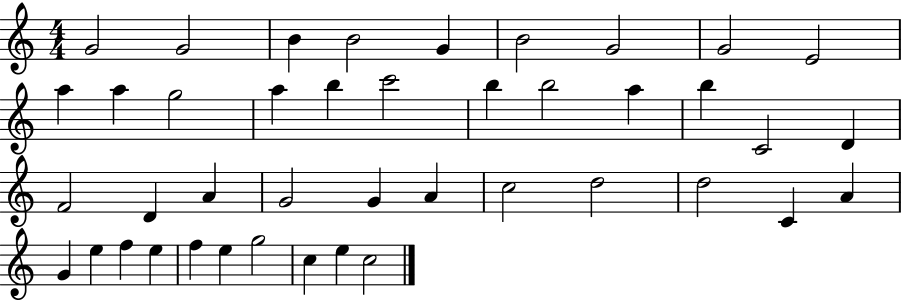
X:1
T:
M:4/4
L:1/8
K:C
G4 G4 | B2 B4 G2 | B4 G4 | G4 E4 |
a2 a2 g4 | a2 b2 c'4 | b2 b4 a2 | b2 C4 D2 |
F4 D2 A2 | G4 G2 A2 | c4 d4 | d4 C2 A2 |
G2 e2 f2 e2 | f2 e2 g4 | c2 e2 c4 |]